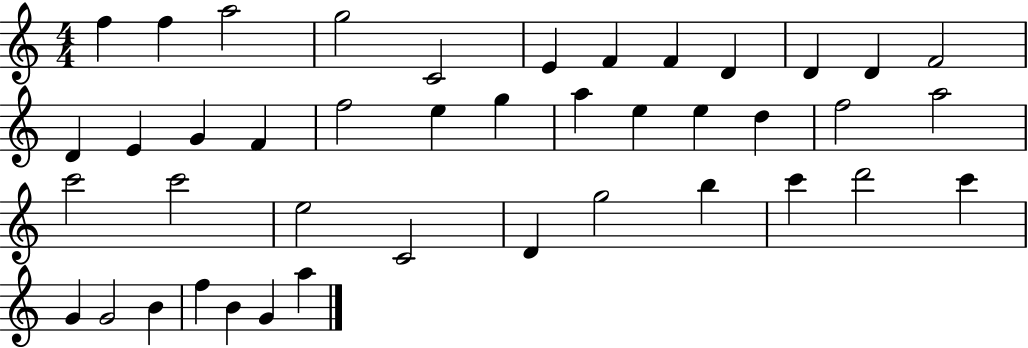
{
  \clef treble
  \numericTimeSignature
  \time 4/4
  \key c \major
  f''4 f''4 a''2 | g''2 c'2 | e'4 f'4 f'4 d'4 | d'4 d'4 f'2 | \break d'4 e'4 g'4 f'4 | f''2 e''4 g''4 | a''4 e''4 e''4 d''4 | f''2 a''2 | \break c'''2 c'''2 | e''2 c'2 | d'4 g''2 b''4 | c'''4 d'''2 c'''4 | \break g'4 g'2 b'4 | f''4 b'4 g'4 a''4 | \bar "|."
}